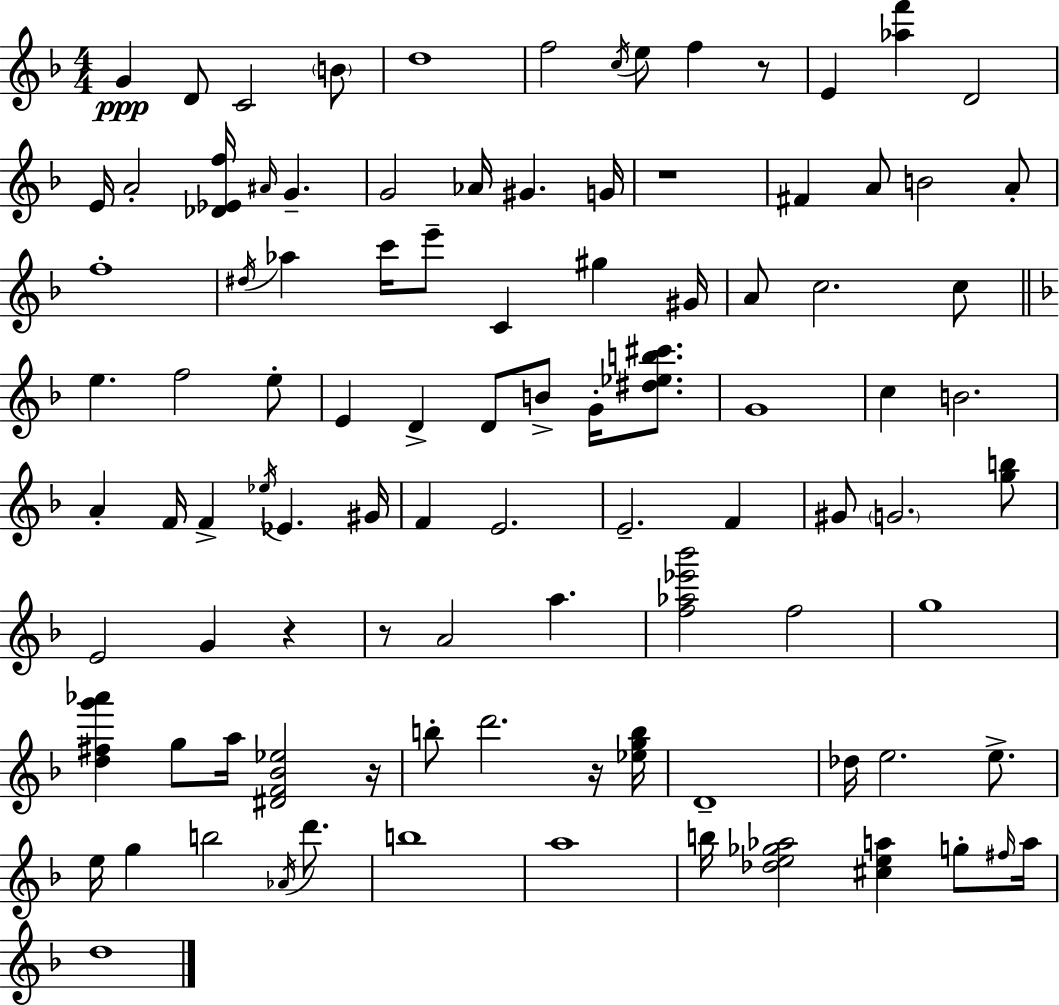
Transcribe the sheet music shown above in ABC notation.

X:1
T:
M:4/4
L:1/8
K:F
!ppp!G2 D C4 =B | d8 | f4 {/c/2} e f2 z | E2 [_af']2 D4 |
E/2 .A4 [_D_Ef]/2 {^A/2} !tenuto!G3 | G4 _A/2 ^G3 =G/2 | z8 | ^F2 A =B4 .A |
.f8 | {/^d/2} _a2 c'/2 !tenuto!e' C2 ^g2 ^G/2 | A c6 c ||
K:F
e3 f4 .e | E2 !accent!D2 D !accent!=B .G/2 [^d_e=b^c']3/2 | G8 | c2 =B6 |
.A2 F/2 !accent!F2 {/_e/2} _E3 ^G/2 | F2 E6 | !tenuto!E6 F2 | ^G =G6 [=g=b] |
E4 G2 z2 | z A4 a3 | [f_a_e'b']4 f4 | g8 |
[d^fg'_a']2 g =a/2 [^D=FB_e]4 z/2 | .=b d'6 z/2 [_eg=b]/2 | !tenuto!D8 | _d/2 e6 !accent!e3/2 |
e/2 g2 =b4 {/_A/2} d'3/2 | =b8 | a8 | =b/2 [_de_g_a]4 [^ce=a]2 .=g {^f/2} =a/2 |
d8 |]